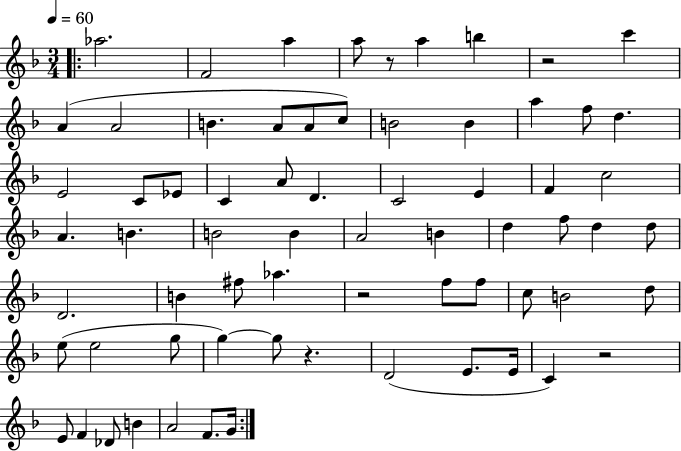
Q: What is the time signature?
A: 3/4